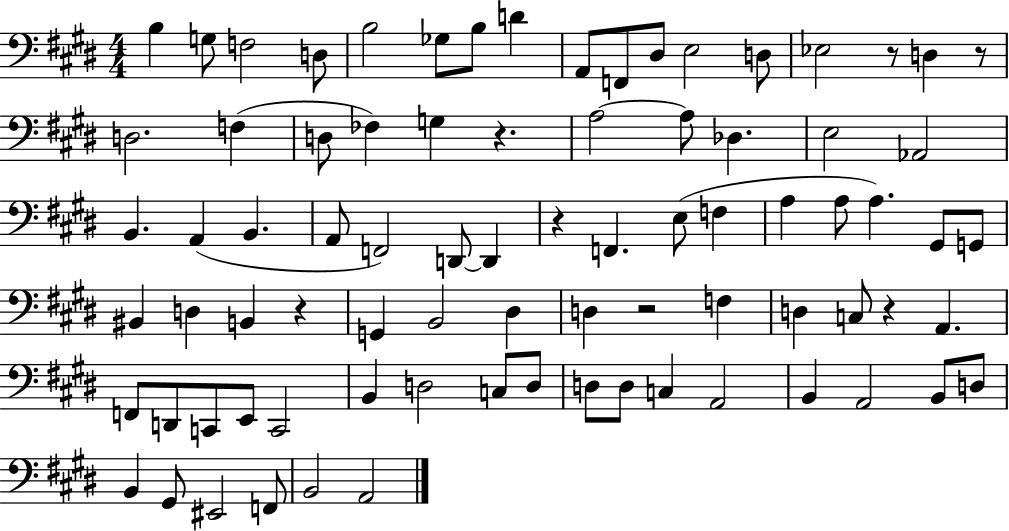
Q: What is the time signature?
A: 4/4